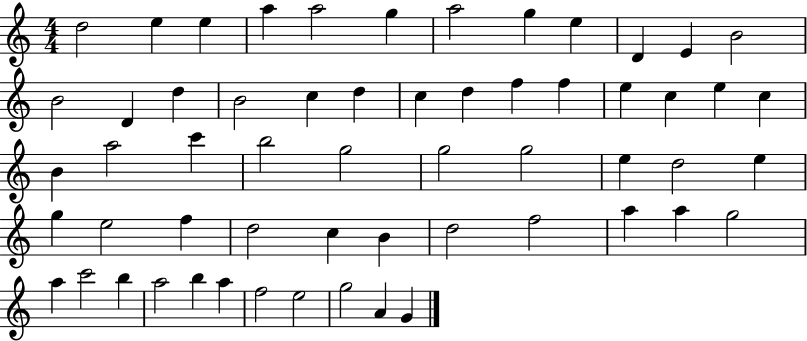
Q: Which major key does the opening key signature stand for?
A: C major